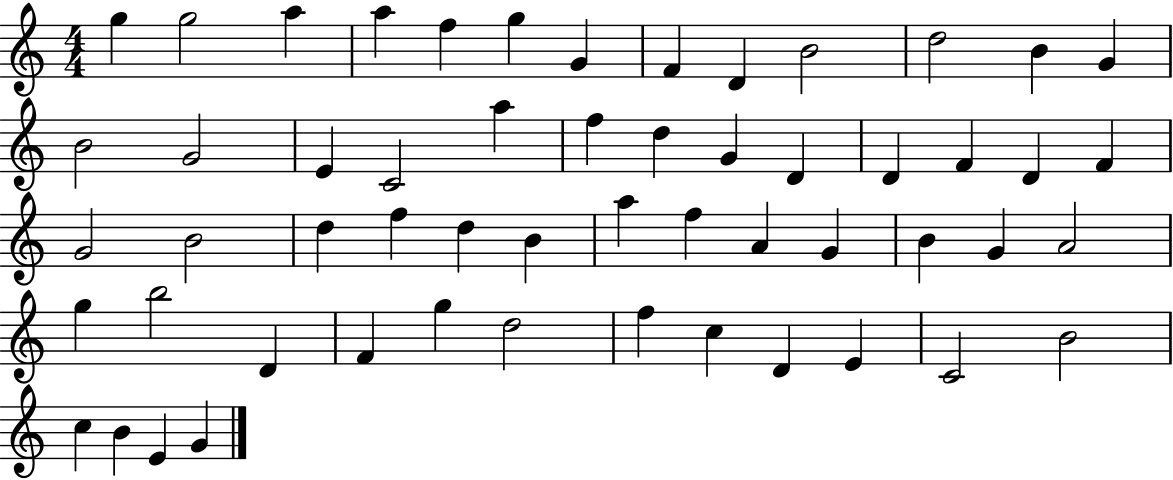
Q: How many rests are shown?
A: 0